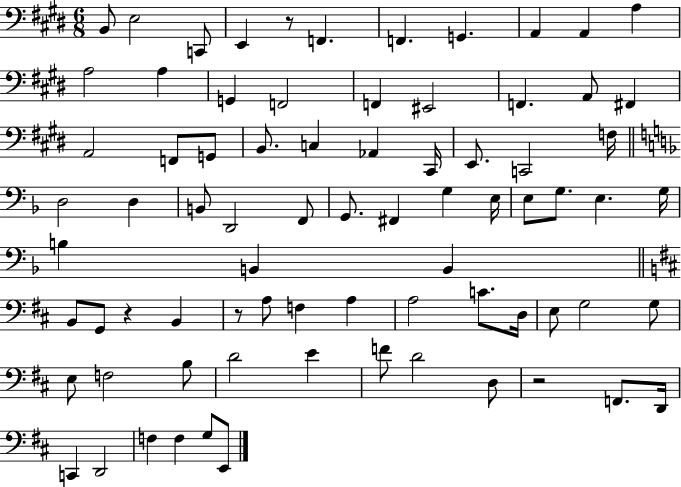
X:1
T:
M:6/8
L:1/8
K:E clef=bass
B,, E,4 =C,, | E,,2 z =F,,3 | =F,,3 =G,,3 | A,,2 A,,2 A,2 |
A,4 A,2 | =G,,2 =F,,4 | =F,,2 ^E,,4 | =F,,3 A,, ^F,,2 |
A,,4 =F,, =G,, | B,,3/2 =C,2 _A,,2 ^C,,/2 | E,,3/2 =C,,4 =F,/2 ||
K:F clef=bass
D,4 D,2 | =B,, D,,4 F,, | G,,3/2 ^F,,2 G,2 E,/2 | E, G,3/2 E,3 G,/2 |
=B,2 =B,,2 =B,,2 ||
K:D clef=bass
B,, G,, z2 B,,2 | z A, =F,2 A,2 | A,4 =C3/2 D,/2 | E, G,4 G, |
E, =F,4 B, | D4 E2 | =F D4 D, | z4 =F,,3/2 D,,/2 |
=C,,2 D,,4 | =F,2 =F,2 G, E,, |]